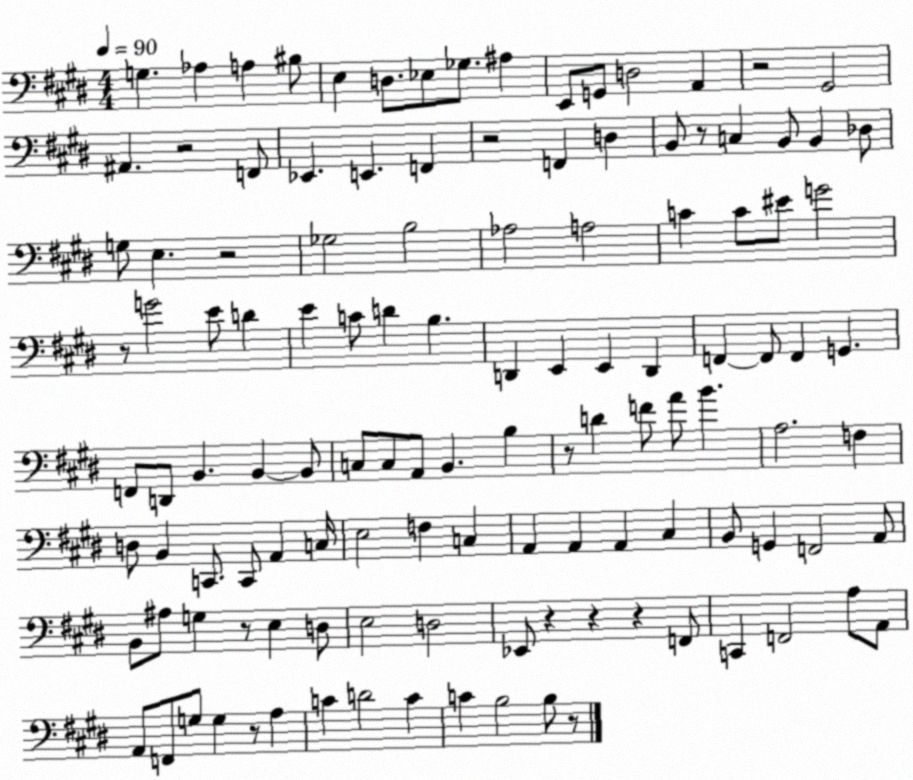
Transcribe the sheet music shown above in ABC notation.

X:1
T:
M:4/4
L:1/8
Q:1/4=90
K:E clef=bass
=G,3 _A,2 =A,2 ^B, | E,2 =D,3/2 _E, _G,3/2 ^A,2 | E,, =G,, =D,4 A,,2 | z4 G,,4 |
^A,,3 z4 =F,, | _E,,3 =E,,3 =F,,2 | z4 =F,,2 =D,2 | B,, z =C,2 B,, B,,2 _D, |
=G, E,3 z4 | _G,4 B,4 | _A,4 =A,4 | =C2 =C ^E =G4 |
z =G4 E =D2 | E2 =C =D2 B,3 | =D,,2 E,,2 E,,2 =D,,2 | =F,,2- =F,, =F,,2 =G,,3 |
=F,, =D,, B,,3 B,,2- B,, | =C, =C, A,, B,,3 B,2 | z =D2 =F A B3 | A,6 =F,2 |
=D, B,,2 =C,,3/2 =C,, A,,2 =C,/2 | E,4 =F,2 =C,2 | A,,2 A,,2 A,,2 C,2 | B,, =G,,2 =F,,4 A,, |
B,, ^A, =G,2 z E,2 =D, | E,4 =D,4 | _E,, z2 z2 z2 =F,, | =C,,2 =F,,4 A, A,, |
A,, =F,, =G, =G,2 z A,2 | =C2 =D4 =C2 | =C2 B,4 B, z |]